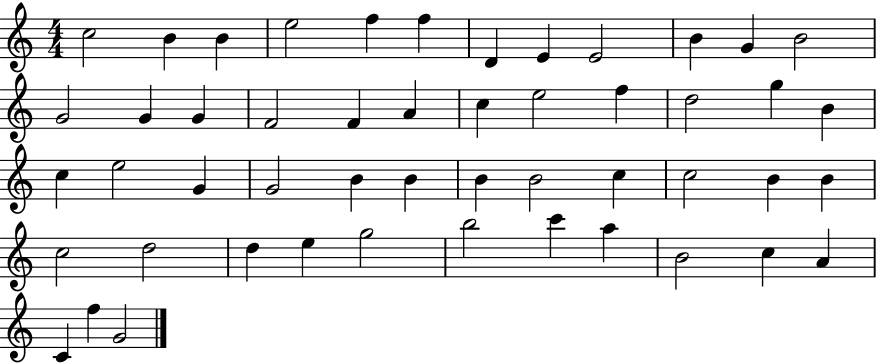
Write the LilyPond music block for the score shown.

{
  \clef treble
  \numericTimeSignature
  \time 4/4
  \key c \major
  c''2 b'4 b'4 | e''2 f''4 f''4 | d'4 e'4 e'2 | b'4 g'4 b'2 | \break g'2 g'4 g'4 | f'2 f'4 a'4 | c''4 e''2 f''4 | d''2 g''4 b'4 | \break c''4 e''2 g'4 | g'2 b'4 b'4 | b'4 b'2 c''4 | c''2 b'4 b'4 | \break c''2 d''2 | d''4 e''4 g''2 | b''2 c'''4 a''4 | b'2 c''4 a'4 | \break c'4 f''4 g'2 | \bar "|."
}